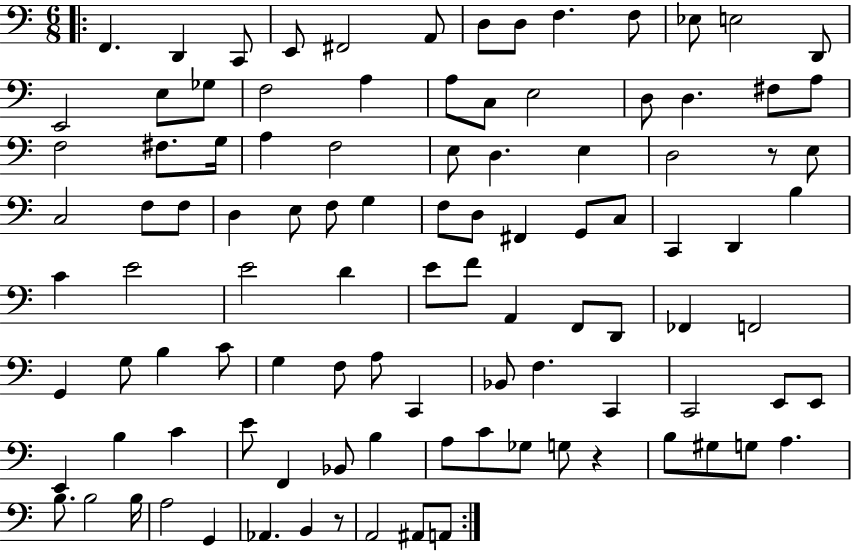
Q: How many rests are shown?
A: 3